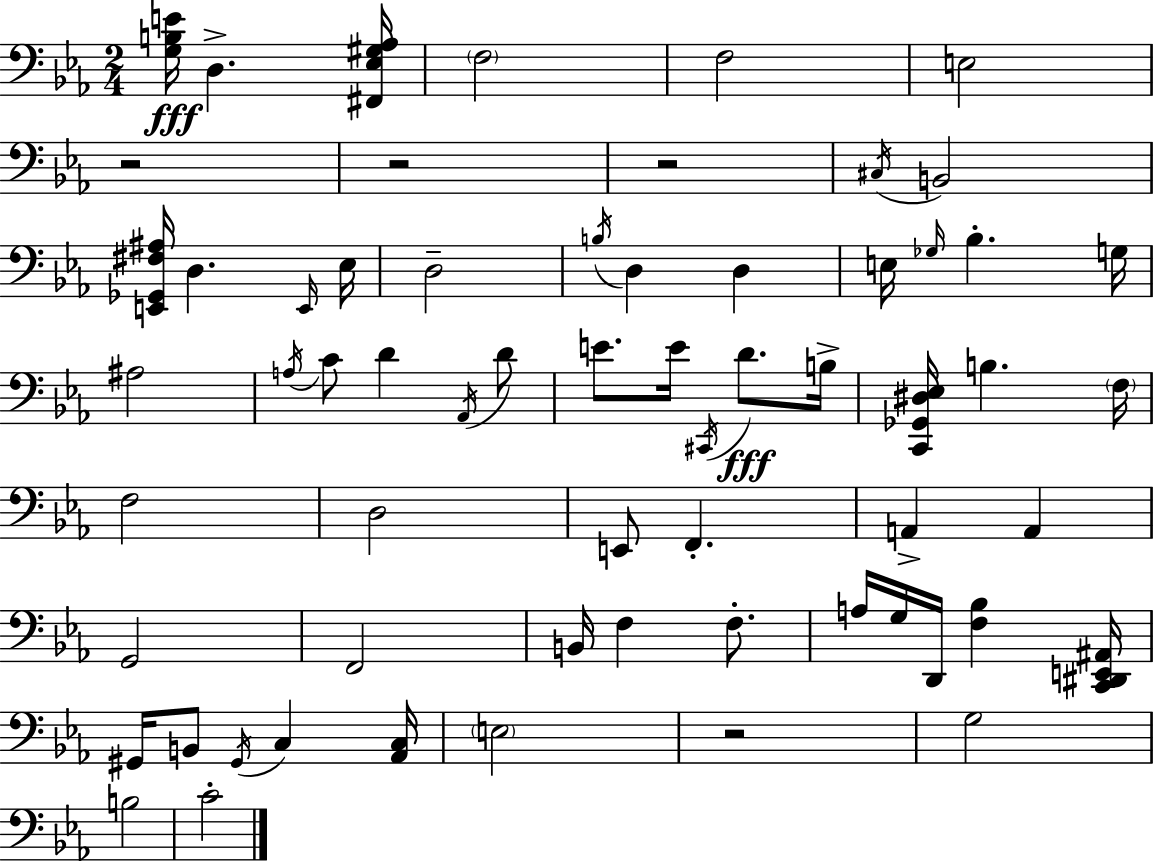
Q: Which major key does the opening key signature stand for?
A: Eb major